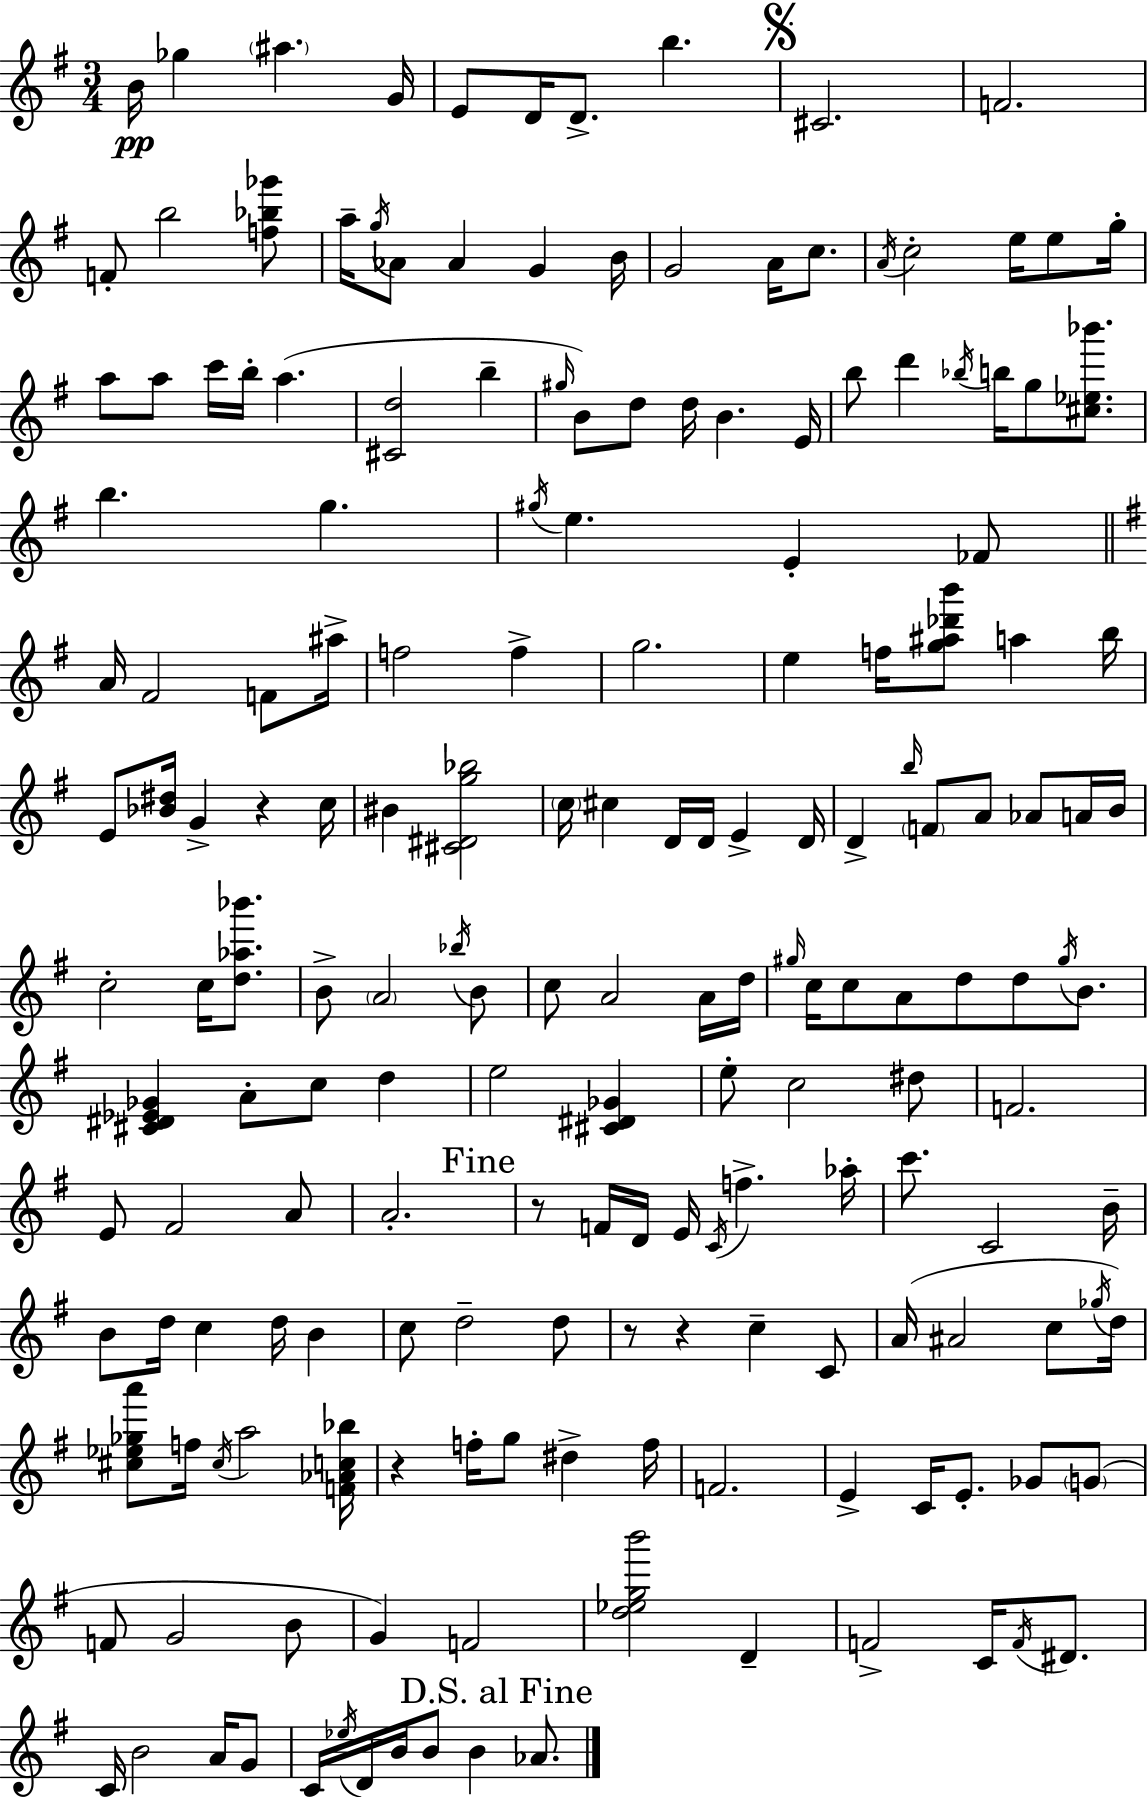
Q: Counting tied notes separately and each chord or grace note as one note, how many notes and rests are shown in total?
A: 182